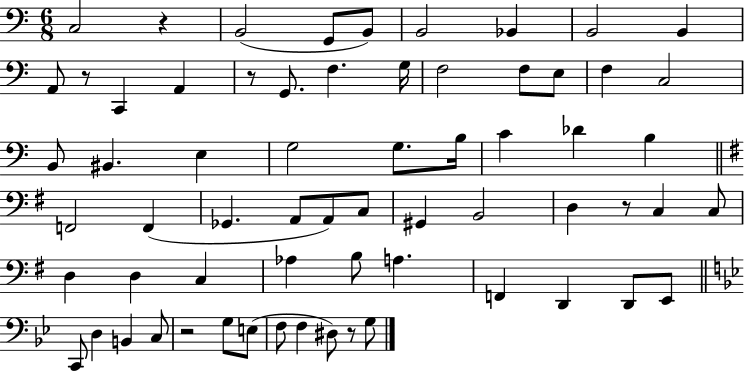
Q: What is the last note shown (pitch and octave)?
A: G3